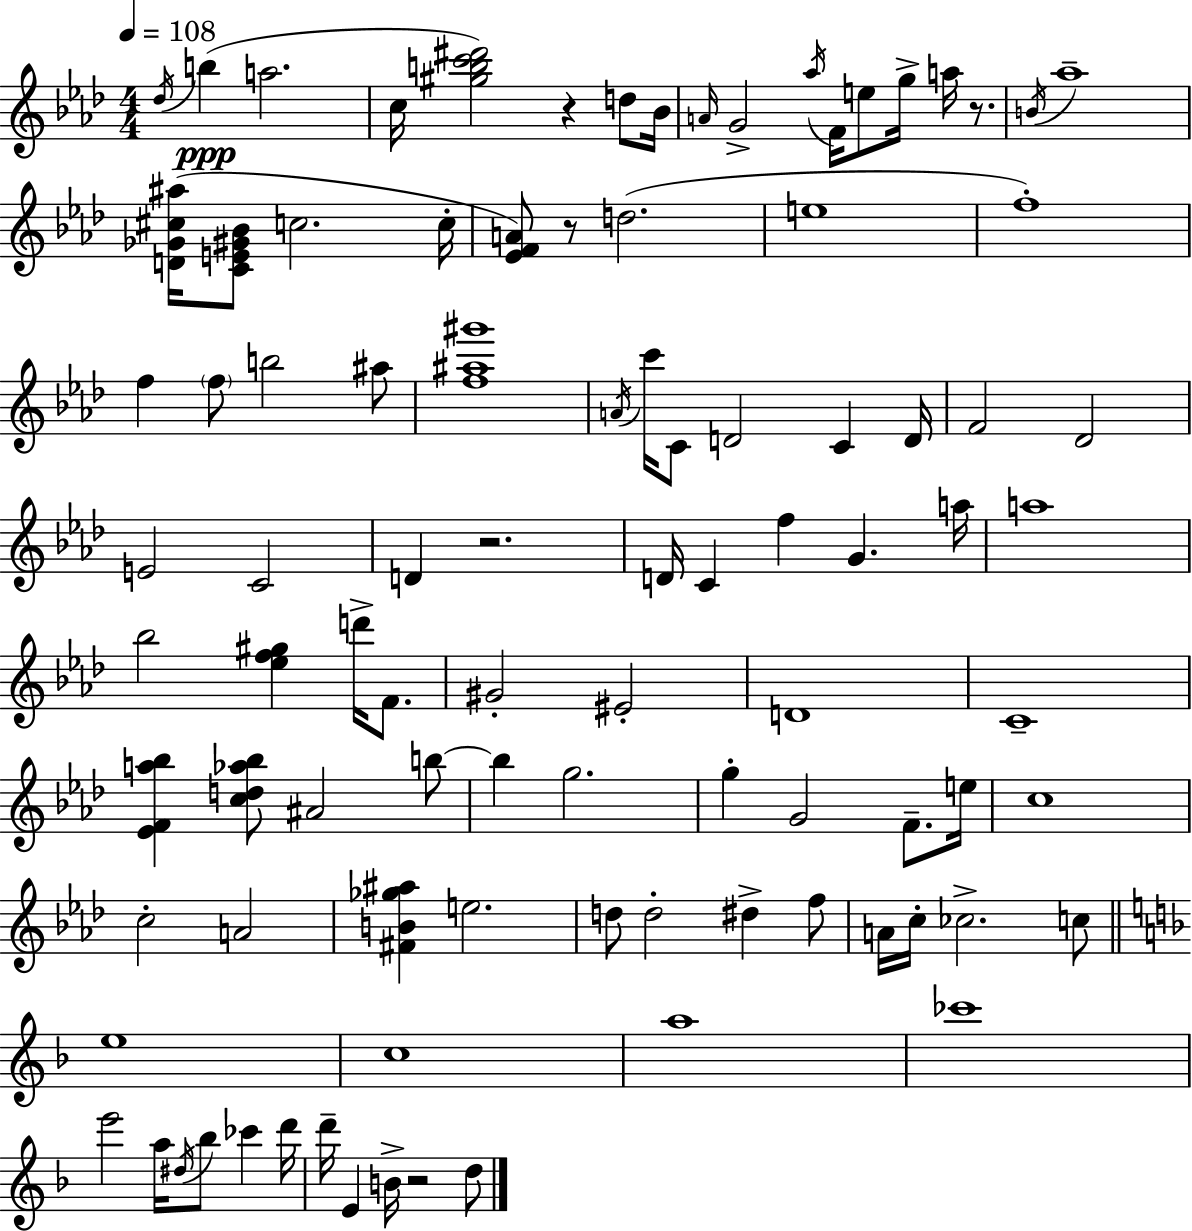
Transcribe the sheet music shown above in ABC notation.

X:1
T:
M:4/4
L:1/8
Q:1/4=108
K:Fm
{/d/2} (!ppp!=b2 =a6 | c/2 [^g=bc'^d']4) z2 =d _B/2 | {=A/2} !accent!G4 {/_a/2} F/2 =e !accent!g/2 =a/2 z3/2 | {/=B/2} !tenuto!a8 |
([=D_G^c^a]/2 [=C=E^GB] =c6 .=c/2 | [EF=A]) z (=d6 | =e8 | .f8) |
f2 f =b4 ^a | [f^a^g']8 | {/=A/2} c'/2 C =D4 C2 =D/2 | F4 D4 |
=E4 C4 | =D2 z6 | =D/2 C2 f2 G3 =a/2 | =a8 |
b4 [ef^g]2 !accent!=d'/2 F3/2 | .^G4 .^E4 | =D8 | !tenuto!C8 |
[EF=ab]2 [c=d_ab] ^A4 =b- | =b2 g6 | .g2 G4 !tenuto!F3/2 =e/2 | c8 |
.c4 =A4 | [^F=B_g^a]2 =e6 | =d .=d4 !accent!^d2 f | =A/2 .c/2 !accent!_c6 =c ||
K:F
e8 | c8 | a8 | _c'8 |
e'4 a/2 {/^d/2} b _c'2 =d'/2 | !tenuto!d'/2 E2 !accent!=B/2 z4 d |]